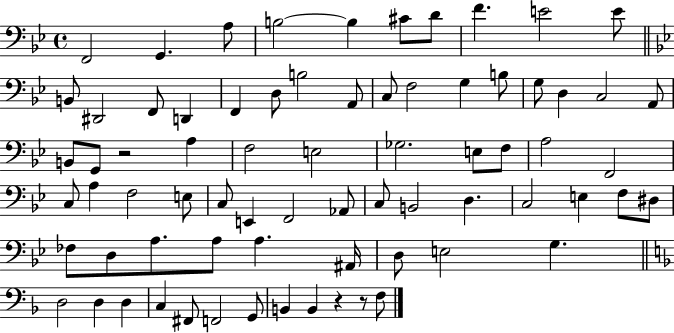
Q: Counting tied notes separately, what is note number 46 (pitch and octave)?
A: B2